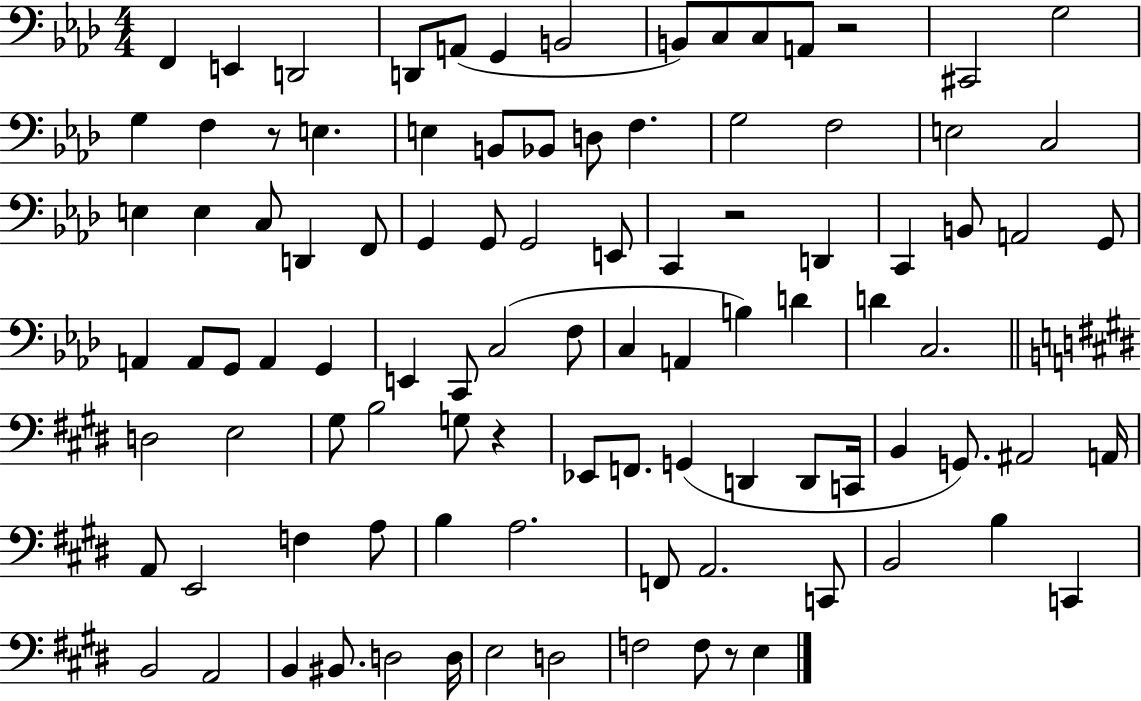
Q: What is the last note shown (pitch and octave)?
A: E3